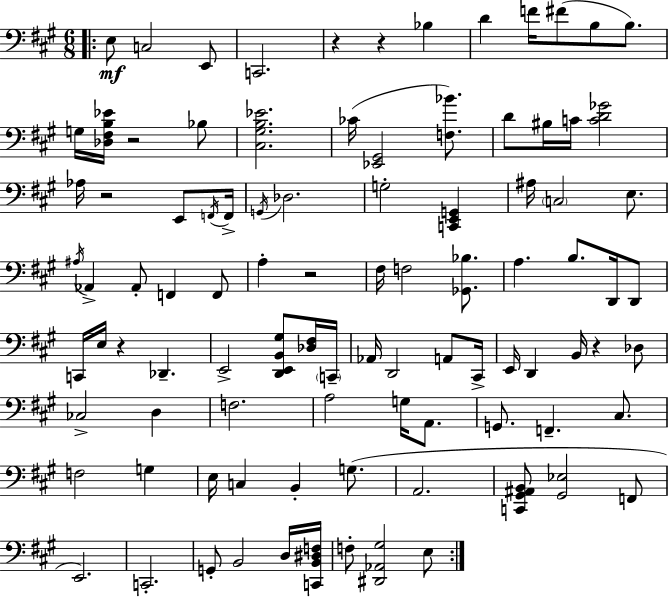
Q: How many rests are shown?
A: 7